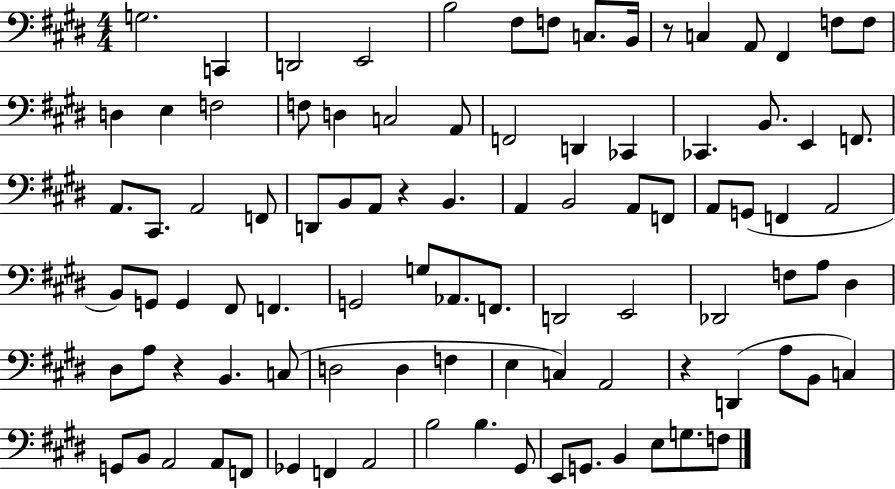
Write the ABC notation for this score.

X:1
T:
M:4/4
L:1/8
K:E clef=bass
=G,6 =C,,2 | =D,,4 E,,4 | B,4 F, =F, =C,3/2 B,,/2 | z =C,2 A,, F,,2 =F, =F, |
=D,2 E,2 =F,4 | =F, =D,2 =C,4 A,, | =F,,4 =D,,2 _C,,2 | _C,,3 B,,3/2 E,,2 =F,,3/2 |
A,,3/2 C,,3/2 A,,4 =F,, | =D,, B,, A,, z2 B,,3 | A,,2 B,,4 A,, =F,, | A,, (=G,, =F,,2 A,,4 |
B,,) =G,, =G,,2 F,, =F,,3 | =G,,4 =G, _A,,3/2 =F,,3/2 | =D,,4 E,,4 | _D,,4 =F, A, ^D,2 |
D, A, z2 B,,3 (=C, | =D,4 =D,2 =F,2 | E,2 =C,2) A,,4 | z2 (=D,,2 A, B,, =C,2) |
=G,, B,, A,,4 A,, =F,, | _G,,2 =F,,2 A,,4 | B,4 B,3 G,, | E,, =G,,3/2 B,,2 E, =G,3/2 =F, |]